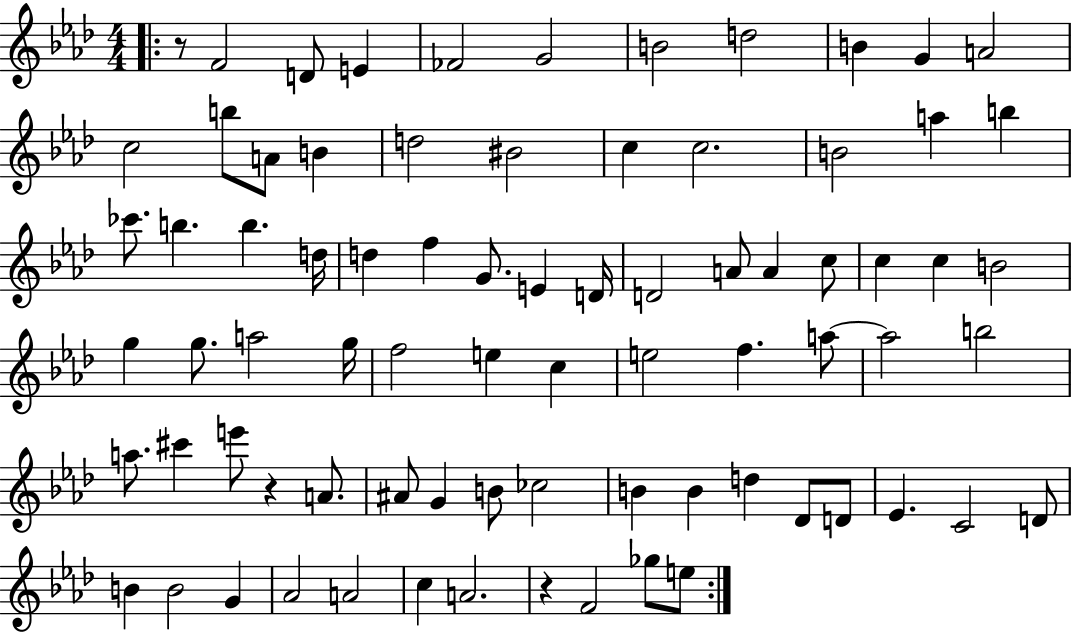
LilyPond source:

{
  \clef treble
  \numericTimeSignature
  \time 4/4
  \key aes \major
  \repeat volta 2 { \bar ".|:" r8 f'2 d'8 e'4 | fes'2 g'2 | b'2 d''2 | b'4 g'4 a'2 | \break c''2 b''8 a'8 b'4 | d''2 bis'2 | c''4 c''2. | b'2 a''4 b''4 | \break ces'''8. b''4. b''4. d''16 | d''4 f''4 g'8. e'4 d'16 | d'2 a'8 a'4 c''8 | c''4 c''4 b'2 | \break g''4 g''8. a''2 g''16 | f''2 e''4 c''4 | e''2 f''4. a''8~ | a''2 b''2 | \break a''8. cis'''4 e'''8 r4 a'8. | ais'8 g'4 b'8 ces''2 | b'4 b'4 d''4 des'8 d'8 | ees'4. c'2 d'8 | \break b'4 b'2 g'4 | aes'2 a'2 | c''4 a'2. | r4 f'2 ges''8 e''8 | \break }
}